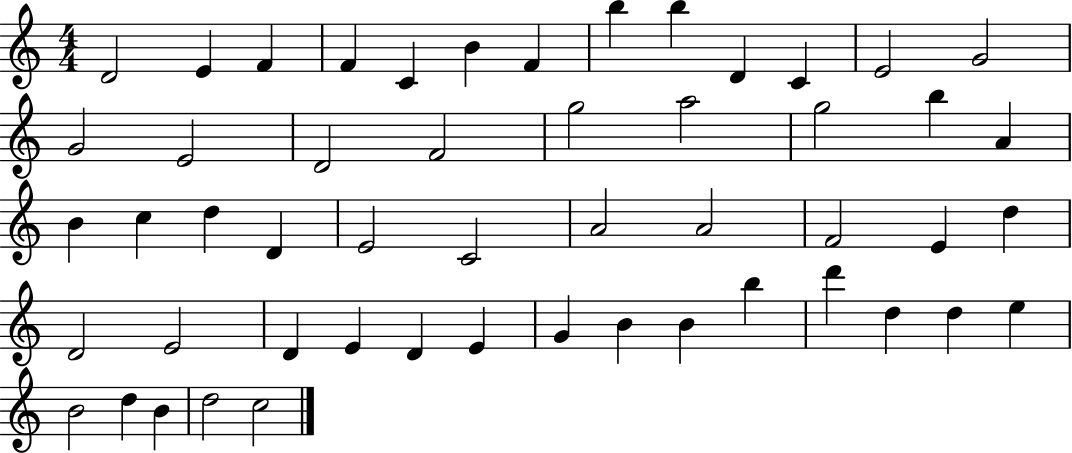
{
  \clef treble
  \numericTimeSignature
  \time 4/4
  \key c \major
  d'2 e'4 f'4 | f'4 c'4 b'4 f'4 | b''4 b''4 d'4 c'4 | e'2 g'2 | \break g'2 e'2 | d'2 f'2 | g''2 a''2 | g''2 b''4 a'4 | \break b'4 c''4 d''4 d'4 | e'2 c'2 | a'2 a'2 | f'2 e'4 d''4 | \break d'2 e'2 | d'4 e'4 d'4 e'4 | g'4 b'4 b'4 b''4 | d'''4 d''4 d''4 e''4 | \break b'2 d''4 b'4 | d''2 c''2 | \bar "|."
}